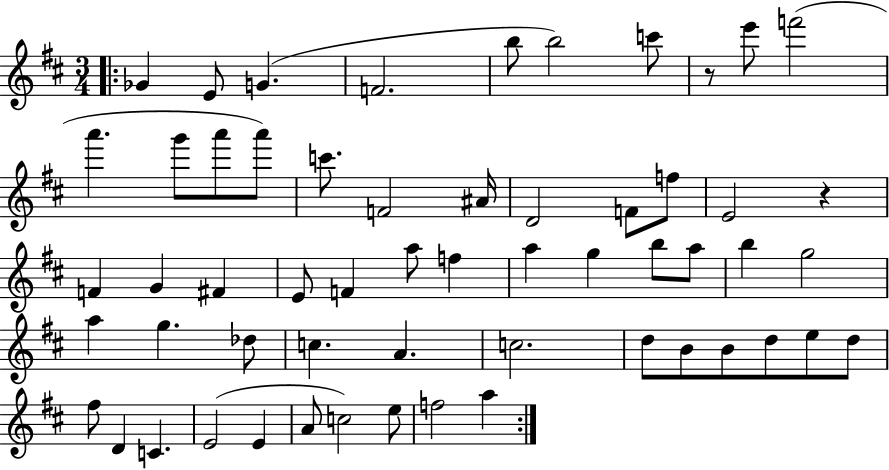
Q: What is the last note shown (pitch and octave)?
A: A5